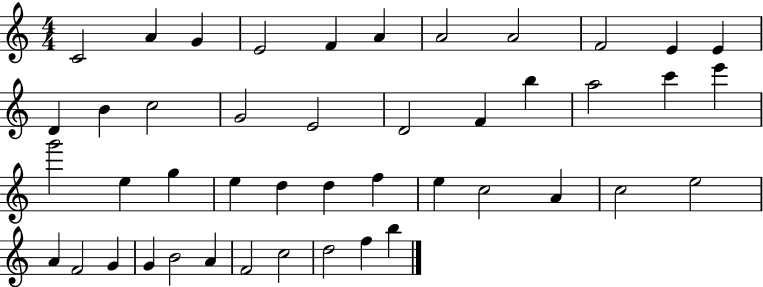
C4/h A4/q G4/q E4/h F4/q A4/q A4/h A4/h F4/h E4/q E4/q D4/q B4/q C5/h G4/h E4/h D4/h F4/q B5/q A5/h C6/q E6/q G6/h E5/q G5/q E5/q D5/q D5/q F5/q E5/q C5/h A4/q C5/h E5/h A4/q F4/h G4/q G4/q B4/h A4/q F4/h C5/h D5/h F5/q B5/q